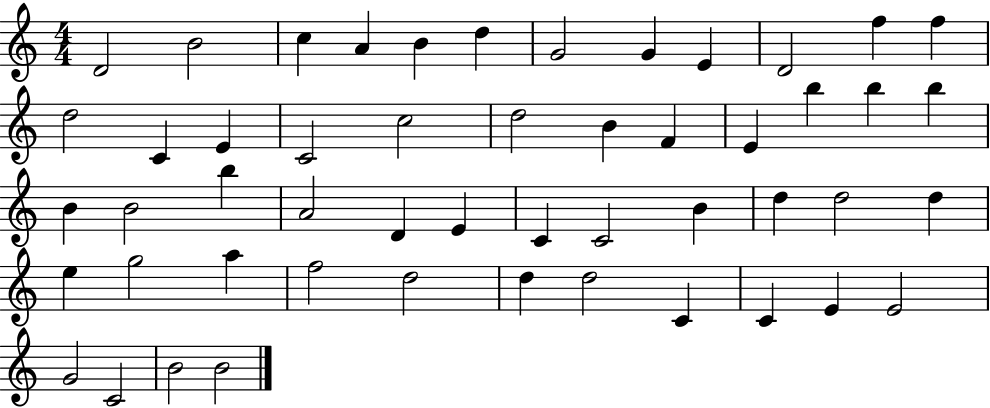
D4/h B4/h C5/q A4/q B4/q D5/q G4/h G4/q E4/q D4/h F5/q F5/q D5/h C4/q E4/q C4/h C5/h D5/h B4/q F4/q E4/q B5/q B5/q B5/q B4/q B4/h B5/q A4/h D4/q E4/q C4/q C4/h B4/q D5/q D5/h D5/q E5/q G5/h A5/q F5/h D5/h D5/q D5/h C4/q C4/q E4/q E4/h G4/h C4/h B4/h B4/h